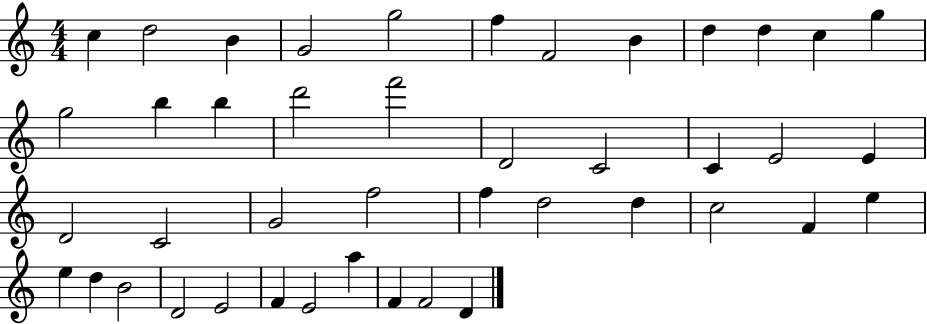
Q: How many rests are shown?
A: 0